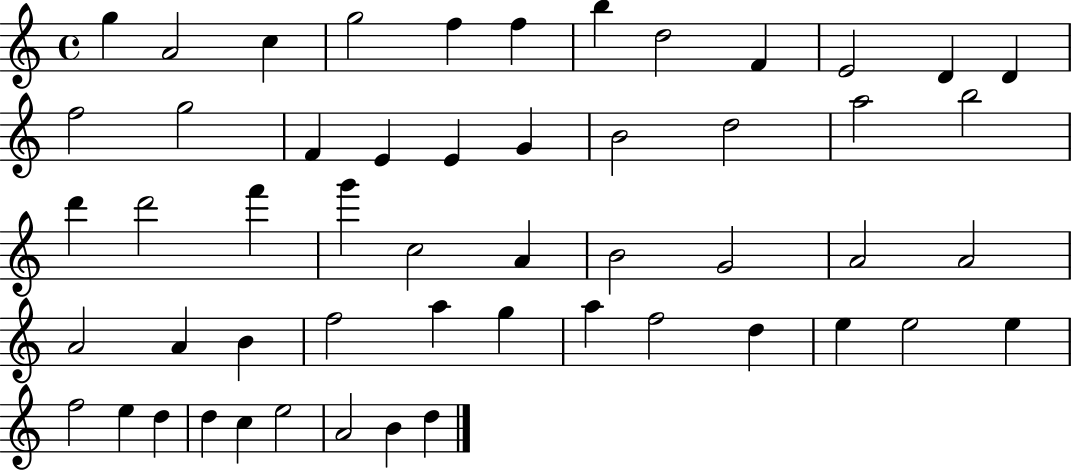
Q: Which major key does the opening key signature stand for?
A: C major